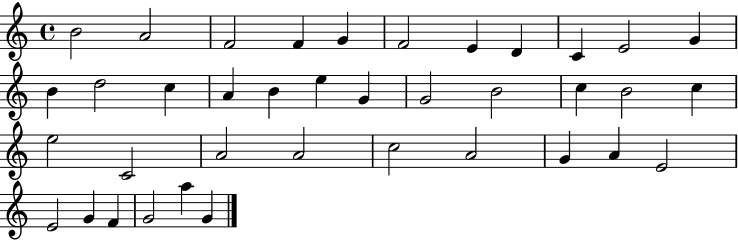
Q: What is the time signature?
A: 4/4